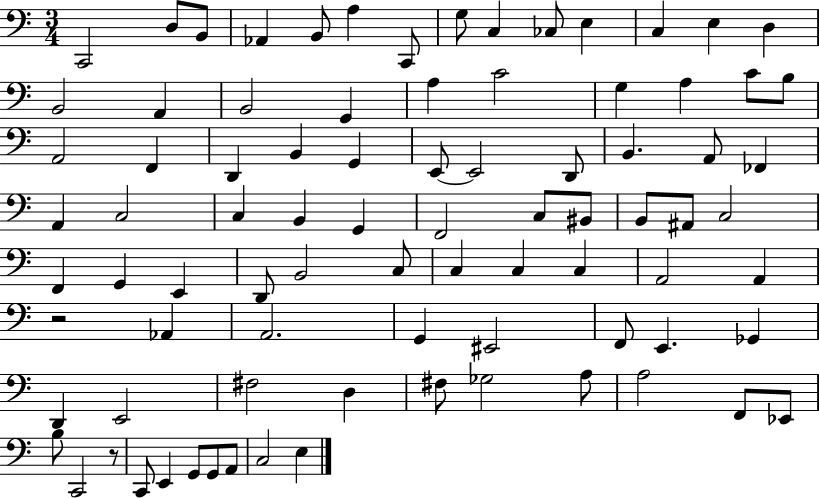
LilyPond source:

{
  \clef bass
  \numericTimeSignature
  \time 3/4
  \key c \major
  c,2 d8 b,8 | aes,4 b,8 a4 c,8 | g8 c4 ces8 e4 | c4 e4 d4 | \break b,2 a,4 | b,2 g,4 | a4 c'2 | g4 a4 c'8 b8 | \break a,2 f,4 | d,4 b,4 g,4 | e,8~ e,2 d,8 | b,4. a,8 fes,4 | \break a,4 c2 | c4 b,4 g,4 | f,2 c8 bis,8 | b,8 ais,8 c2 | \break f,4 g,4 e,4 | d,8 b,2 c8 | c4 c4 c4 | a,2 a,4 | \break r2 aes,4 | a,2. | g,4 eis,2 | f,8 e,4. ges,4 | \break d,4 e,2 | fis2 d4 | fis8 ges2 a8 | a2 f,8 ees,8 | \break b8 c,2 r8 | c,8 e,4 g,8 g,8 a,8 | c2 e4 | \bar "|."
}